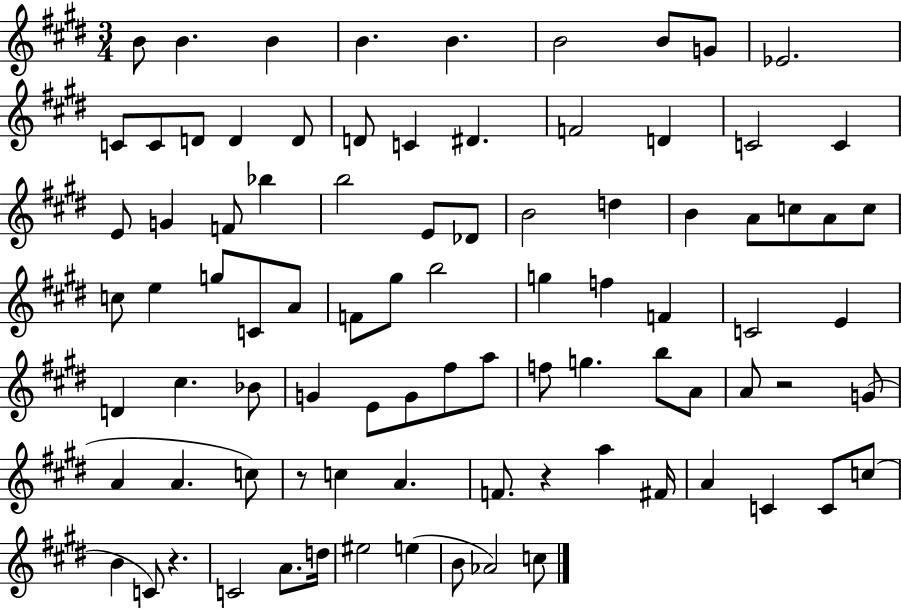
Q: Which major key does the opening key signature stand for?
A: E major